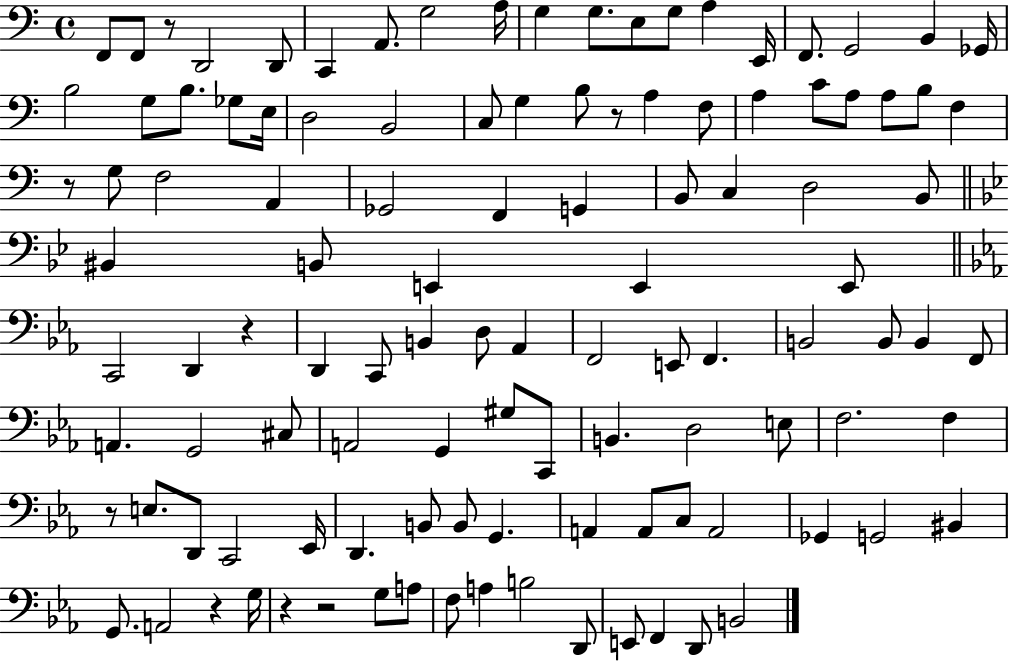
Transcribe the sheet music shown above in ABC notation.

X:1
T:
M:C
L:1/8
K:C clef=bass
F,, F,, z D,,4 D,, | C,,2 A,,3/2 G,4 A,/2 | G,2 G,3/2 E, G, A,2 E,,/2 | F,,3/2 G,,4 B,,2 _G,,/2 |
B,4 G, B,3/2 _G, E,/2 | D,4 B,,4 | C, G,2 B, z A,2 F, | A,2 C A, A, B, F,2 |
z G, F,4 A,,2 | _G,,4 F,,2 =G,,2 | B,, C,2 D,4 B,, ||
K:Bb clef=bass
^B,,2 =B,, =E,,2 =E,,2 =E,, ||
K:Eb clef=bass
C,,4 D,,2 z2 | D,,2 C,, =B,,2 D, A,,2 | F,,4 =E,, F,,3 | =B,,4 =B,, =B,,2 F,, |
=A,,3 G,,4 ^C, | =A,,4 G,,2 ^G, C,, | =B,,3 D,4 =E, | F,6 F,2 |
z =E,3/2 D,, C,,4 _E,,/2 | D,,3 =B,, =B,, G,,3 | =A,,2 =A,, C, =A,,4 | _G,,2 =G,,4 ^B,,2 |
G,,3/2 =A,,4 z2 G,/2 | z2 z4 G, =A, | F, =A,2 =B,4 D,, | =E,, F,,2 D,, =B,,4 |]